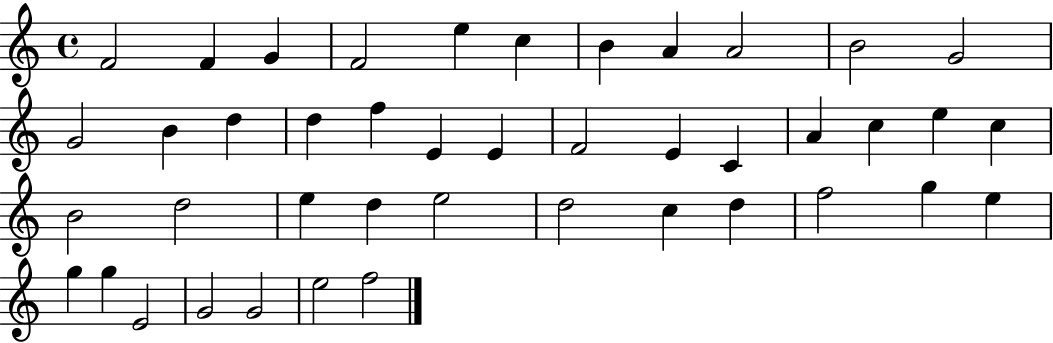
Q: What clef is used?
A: treble